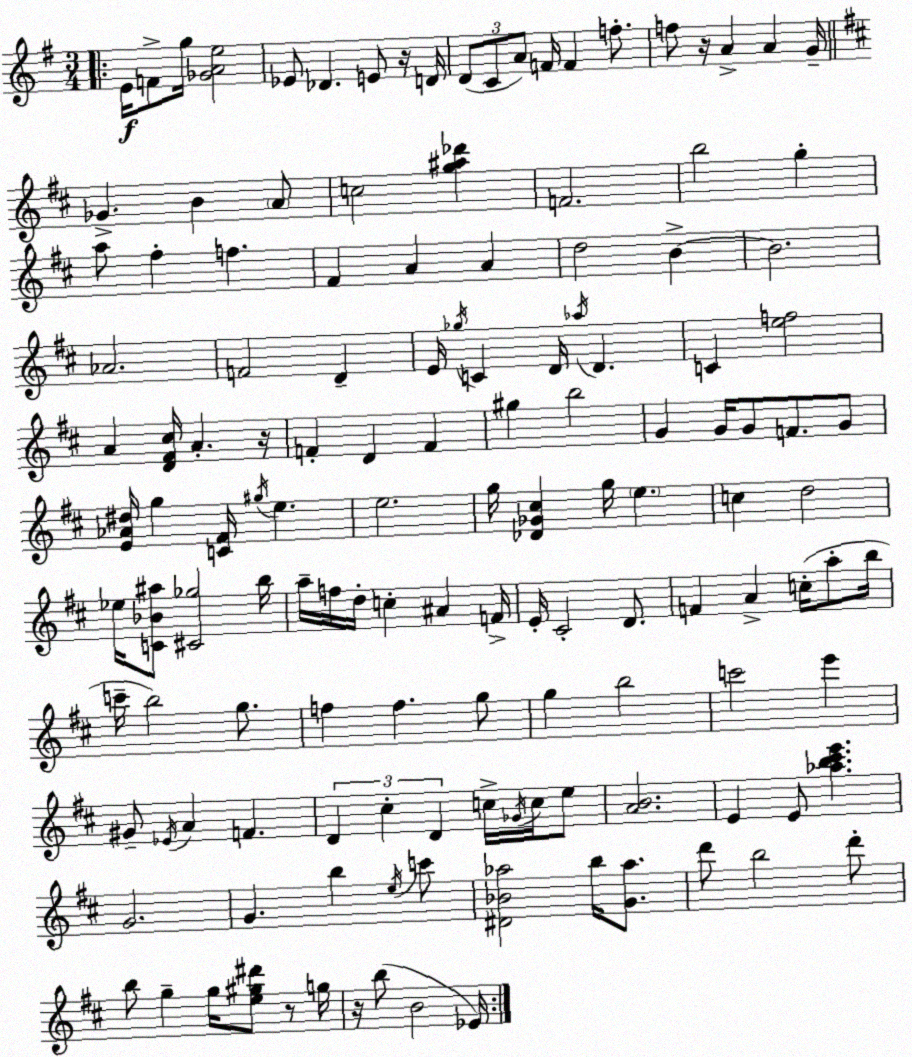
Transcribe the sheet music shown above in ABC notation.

X:1
T:
M:3/4
L:1/8
K:Em
|: !f!E/2 !accent!=F g/2 [_GAe]4 | _E _D3 =E z/2 =D/2 | (3(D C A) =F/2 =F2 .=f3/2 | =f z/2 !accent!A2 A2 !tenuto!G/2 ||
K:D
!accent!_G3 B2 A | =c4 [g^a_d']2 | =F6 | b4 .g2 |
a .f2 =f3 | F2 A2 A2 | d4 !accent!B2- | B6 |
_A6 | =F4 !tenuto!D2 | E/2 {/_g/2} =C2 D/2 {/_a/2} D3 | =C2 [e=f]4 |
A2 [DFc]/2 .A3 z/2 | .=F2 D2 =F2 | ^g2 b4 | G2 G/2 G =F3/2 G |
[E_A^d]/2 g2 [=CF]/2 {/^g/2} e3 | e6 | g/2 [_D_Gc]2 =g/2 e3 | =c2 d4 |
_e/2 [=C_B^a] [^C_g]4 =b/2 | !tenuto!a/2 =f/2 .d/2 .=c2 ^A2 !accent!=F/2 | .E/2 .C4 D3/2 | =F2 !accent!A2 (.=c/2 .a b/2 |
!tenuto!=c'/2 b4) g3/2 | =f2 =f3 g | g2 b4 | =c'4 e'2 |
!tenuto!^G {/_E/2} A2 =F3 | (3D2 .c2 D2 !accent!=c/2 {/_G/2} =c/2 e | [AB]6 | E2 E [_abc'e']3 |
G6 | G3 b2 {/e/2} =c' | [^D_B_a]4 =b/2 [G_a]3/2 | d' b4 .d' |
b !tenuto!g2 g/2 [e^g^d'] z =g/2 | z/2 (b B4 _E/2) :|